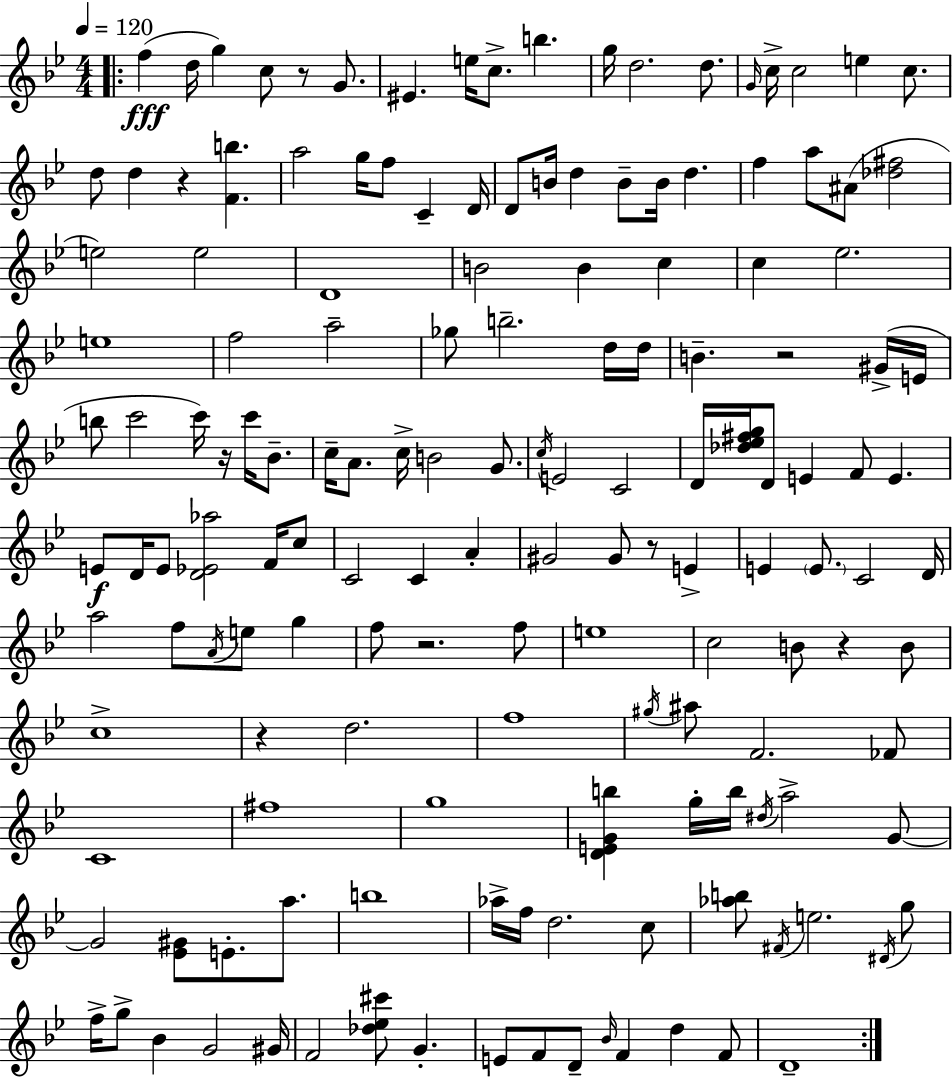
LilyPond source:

{
  \clef treble
  \numericTimeSignature
  \time 4/4
  \key bes \major
  \tempo 4 = 120
  \repeat volta 2 { \bar ".|:" f''4(\fff d''16 g''4) c''8 r8 g'8. | eis'4. e''16 c''8.-> b''4. | g''16 d''2. d''8. | \grace { g'16 } c''16-> c''2 e''4 c''8. | \break d''8 d''4 r4 <f' b''>4. | a''2 g''16 f''8 c'4-- d'16 | d'8 b'16 d''4 b'8-- b'16 d''4. | f''4 a''8 ais'8( <des'' fis''>2 | \break e''2) e''2 | d'1 | b'2 b'4 c''4 | c''4 ees''2. | \break e''1 | f''2 a''2-- | ges''8 b''2.-- d''16 d''16 | b'4.-- r2 gis'16->( e'16 | \break b''8 c'''2 c'''16) r16 c'''16 bes'8.-- | c''16-- a'8. c''16-> b'2 g'8. | \acciaccatura { c''16 } e'2 c'2 | d'16 <des'' ees'' fis'' g''>16 d'8 e'4 f'8 e'4. | \break e'8\f d'16 e'8 <d' ees' aes''>2 f'16 c''8 | c'2 c'4 a'4-. | gis'2 gis'8 r8 e'4-> | e'4 \parenthesize e'8. c'2 d'16 | \break a''2 f''8 \acciaccatura { a'16 } e''8 g''4 | f''8 r2. f''8 | e''1 | c''2 b'8 r4 b'8 | \break c''1-> | r4 d''2. | f''1 | \acciaccatura { gis''16 } ais''8 f'2. fes'8 | \break c'1 | fis''1 | g''1 | <d' e' g' b''>4 g''16-. b''16 \acciaccatura { dis''16 } a''2-> g'8~ | \break g'2 <ees' gis'>8 e'8.-. a''8. | b''1 | aes''16-> f''16 d''2. c''8 | <aes'' b''>8 \acciaccatura { fis'16 } e''2. \acciaccatura { dis'16 } g''8 | \break f''16-> g''8-> bes'4 g'2 gis'16 | f'2 <des'' ees'' cis'''>8 g'4.-. | e'8 f'8 d'8-- \grace { bes'16 } f'4 d''4 f'8 | d'1-- | \break }
}